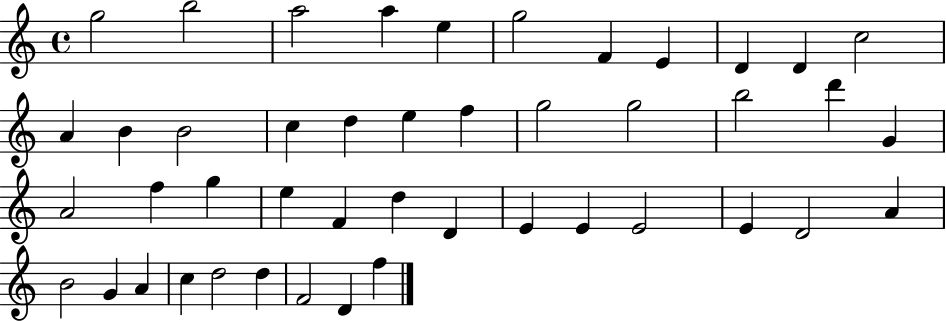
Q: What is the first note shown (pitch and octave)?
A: G5